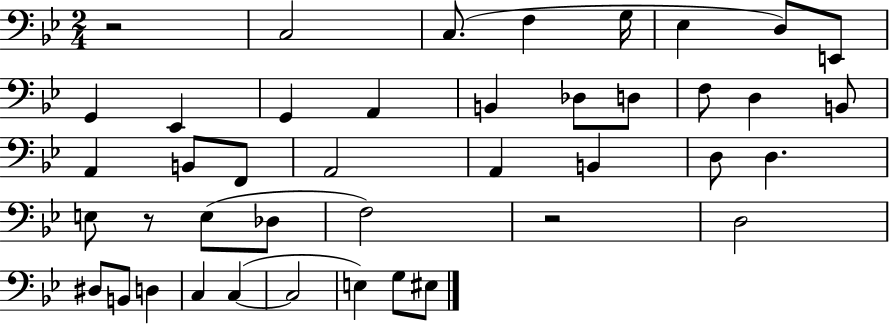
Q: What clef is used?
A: bass